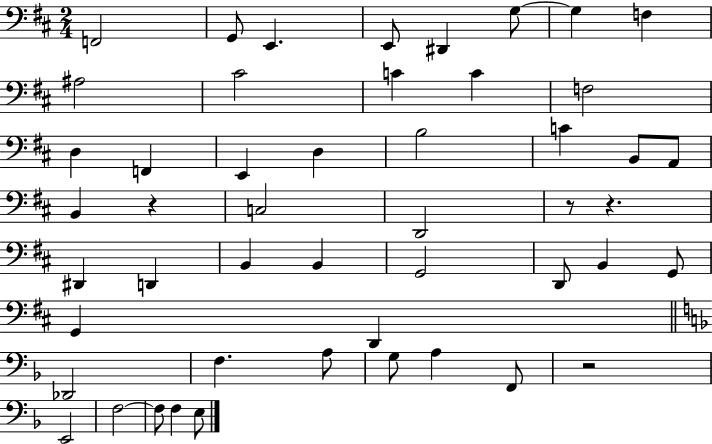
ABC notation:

X:1
T:
M:2/4
L:1/8
K:D clef=bass
=F,,4 | G,, E,,3 | E,, ^D,,2 G,- | G,2 =F,2 |
^A,4 | C4 | =C2 =C2 | =F,4 |
D,2 =F,,2 | E,,2 D,2 | B,4 | =C2 B,, A,, |
B,,2 z2 | =C,4 | D,,4 | z z3 |
^D,,2 =D,,2 | B,,2 B,,2 | G,,4 | D,, B,,2 G,, |
G,,2 D,,2 ||
K:F clef=bass
_D,,4 | F,3 A, | G, A,2 F,, | z4 |
E,,4 | F,4- | F, F,2 E, |]